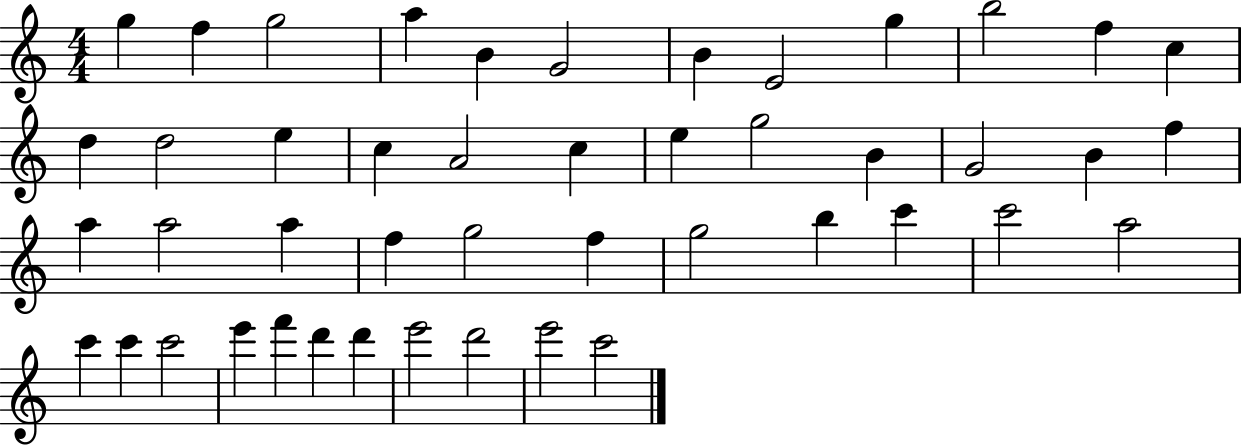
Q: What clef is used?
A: treble